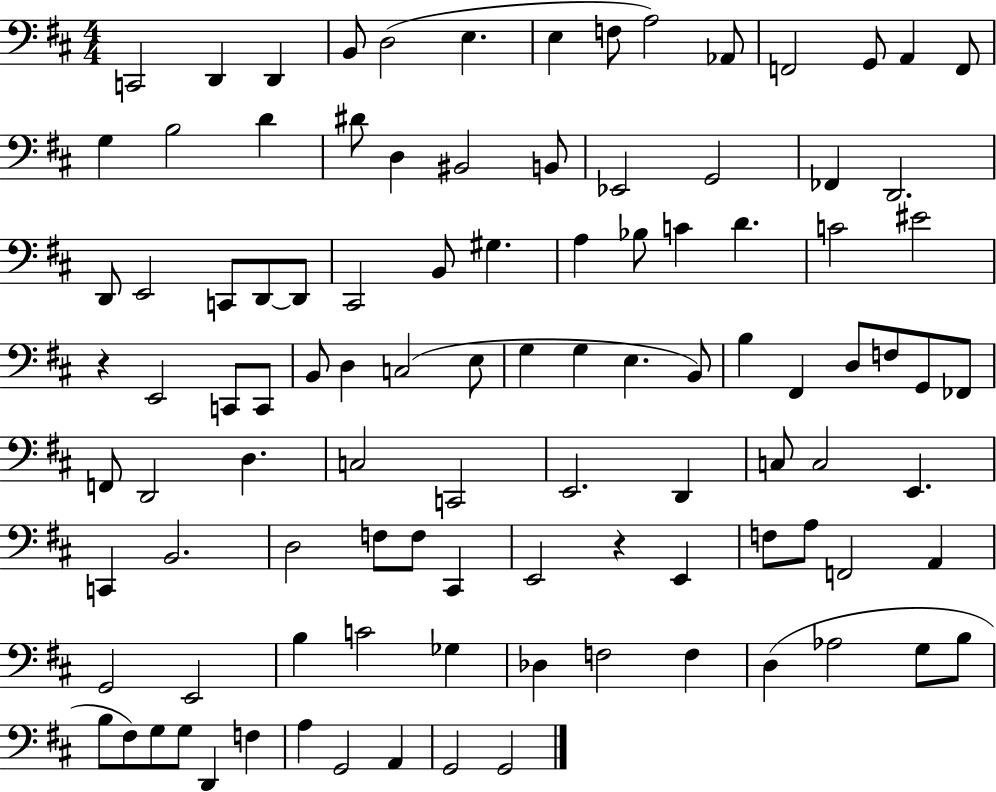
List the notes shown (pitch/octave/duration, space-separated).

C2/h D2/q D2/q B2/e D3/h E3/q. E3/q F3/e A3/h Ab2/e F2/h G2/e A2/q F2/e G3/q B3/h D4/q D#4/e D3/q B#2/h B2/e Eb2/h G2/h Fb2/q D2/h. D2/e E2/h C2/e D2/e D2/e C#2/h B2/e G#3/q. A3/q Bb3/e C4/q D4/q. C4/h E#4/h R/q E2/h C2/e C2/e B2/e D3/q C3/h E3/e G3/q G3/q E3/q. B2/e B3/q F#2/q D3/e F3/e G2/e Fb2/e F2/e D2/h D3/q. C3/h C2/h E2/h. D2/q C3/e C3/h E2/q. C2/q B2/h. D3/h F3/e F3/e C#2/q E2/h R/q E2/q F3/e A3/e F2/h A2/q G2/h E2/h B3/q C4/h Gb3/q Db3/q F3/h F3/q D3/q Ab3/h G3/e B3/e B3/e F#3/e G3/e G3/e D2/q F3/q A3/q G2/h A2/q G2/h G2/h